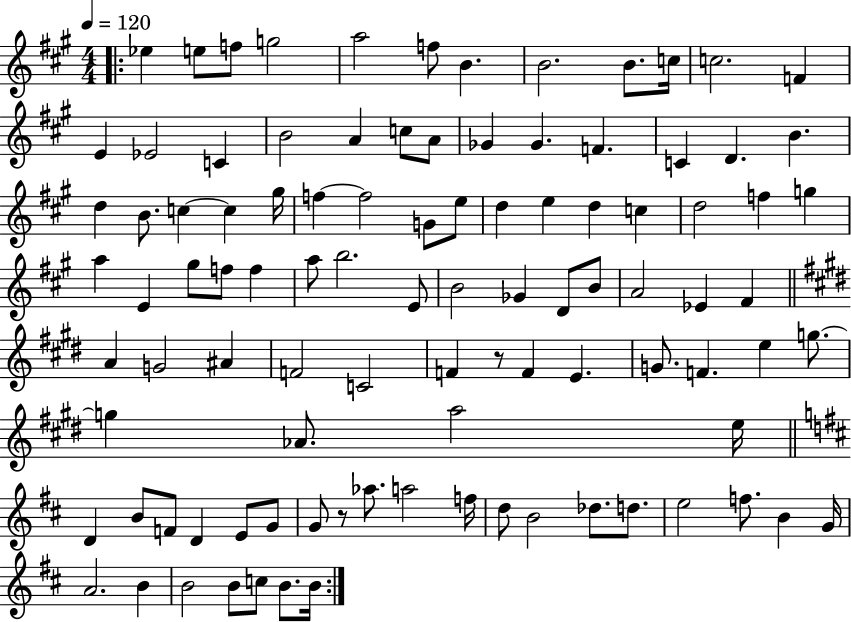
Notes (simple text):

Eb5/q E5/e F5/e G5/h A5/h F5/e B4/q. B4/h. B4/e. C5/s C5/h. F4/q E4/q Eb4/h C4/q B4/h A4/q C5/e A4/e Gb4/q Gb4/q. F4/q. C4/q D4/q. B4/q. D5/q B4/e. C5/q C5/q G#5/s F5/q F5/h G4/e E5/e D5/q E5/q D5/q C5/q D5/h F5/q G5/q A5/q E4/q G#5/e F5/e F5/q A5/e B5/h. E4/e B4/h Gb4/q D4/e B4/e A4/h Eb4/q F#4/q A4/q G4/h A#4/q F4/h C4/h F4/q R/e F4/q E4/q. G4/e. F4/q. E5/q G5/e. G5/q Ab4/e. A5/h E5/s D4/q B4/e F4/e D4/q E4/e G4/e G4/e R/e Ab5/e. A5/h F5/s D5/e B4/h Db5/e. D5/e. E5/h F5/e. B4/q G4/s A4/h. B4/q B4/h B4/e C5/e B4/e. B4/s